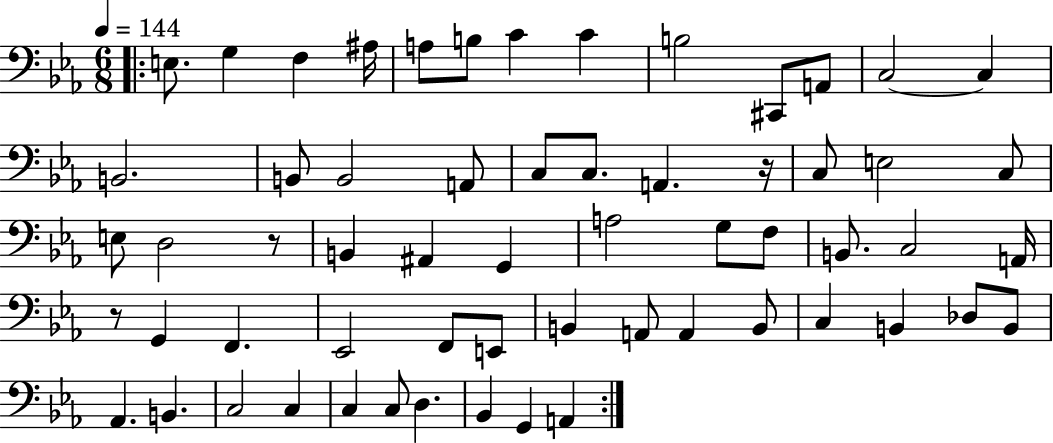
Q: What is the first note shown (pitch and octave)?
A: E3